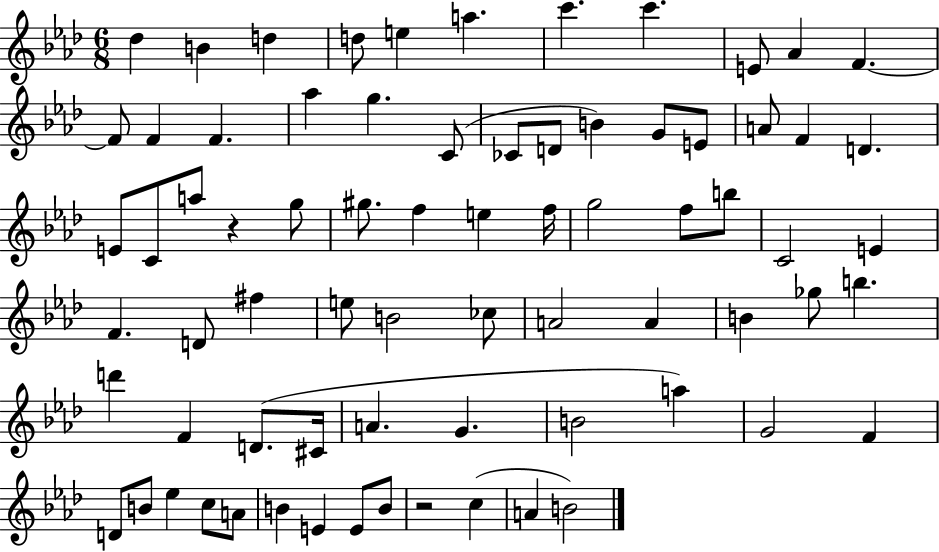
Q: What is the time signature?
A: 6/8